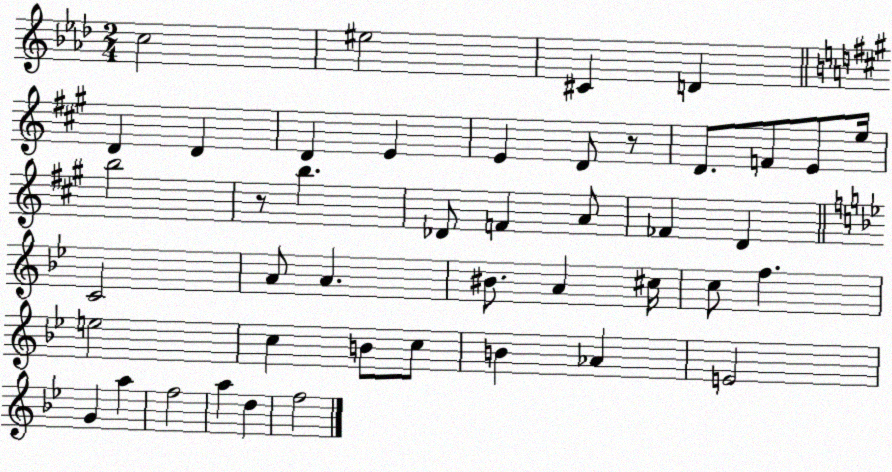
X:1
T:
M:2/4
L:1/8
K:Ab
c4 | ^e4 | ^C2 =D2 ||
K:A
D2 D2 | D2 E2 | E2 D z | D3/2 =F E e/2 |
b4 | z b3 | _D =F2 A | _F2 D2 ||
K:Gm
C4 | A A3 | ^B3/2 A2 ^c/2 | c f3 |
=e4 | c2 =B c | =B2 _A2 | =E4 |
G2 a2 | f4 | a2 d2 | f4 |]